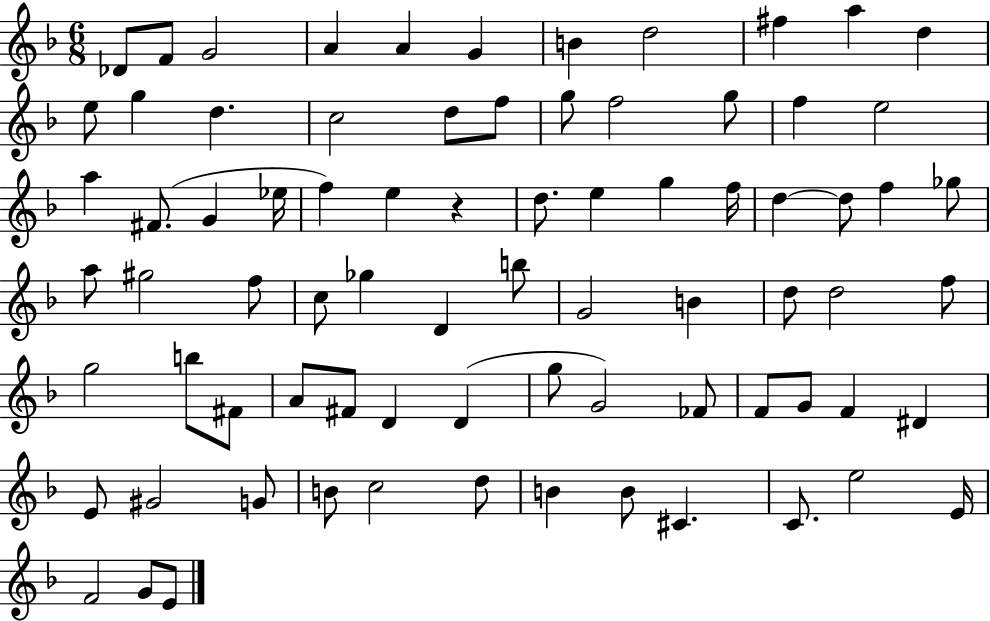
Db4/e F4/e G4/h A4/q A4/q G4/q B4/q D5/h F#5/q A5/q D5/q E5/e G5/q D5/q. C5/h D5/e F5/e G5/e F5/h G5/e F5/q E5/h A5/q F#4/e. G4/q Eb5/s F5/q E5/q R/q D5/e. E5/q G5/q F5/s D5/q D5/e F5/q Gb5/e A5/e G#5/h F5/e C5/e Gb5/q D4/q B5/e G4/h B4/q D5/e D5/h F5/e G5/h B5/e F#4/e A4/e F#4/e D4/q D4/q G5/e G4/h Fb4/e F4/e G4/e F4/q D#4/q E4/e G#4/h G4/e B4/e C5/h D5/e B4/q B4/e C#4/q. C4/e. E5/h E4/s F4/h G4/e E4/e